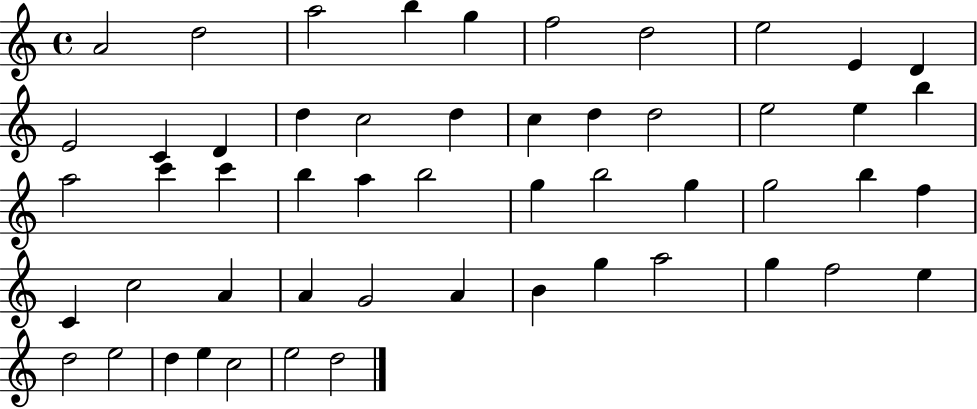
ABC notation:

X:1
T:
M:C
L:1/8
K:C
A4 d4 | a4 b2 g2 | f4 d4 | e4 E2 D2 |
E4 C2 D2 | d2 c4 d2 | c2 d2 d4 | e4 e2 b2 |
a4 c'2 c'2 | b2 a2 b4 | g2 b4 g2 | g4 b2 f2 |
C2 c4 A2 | A2 G4 A2 | B2 g2 a4 | g2 f4 e2 |
d4 e4 | d2 e2 c4 | e4 d4 |]